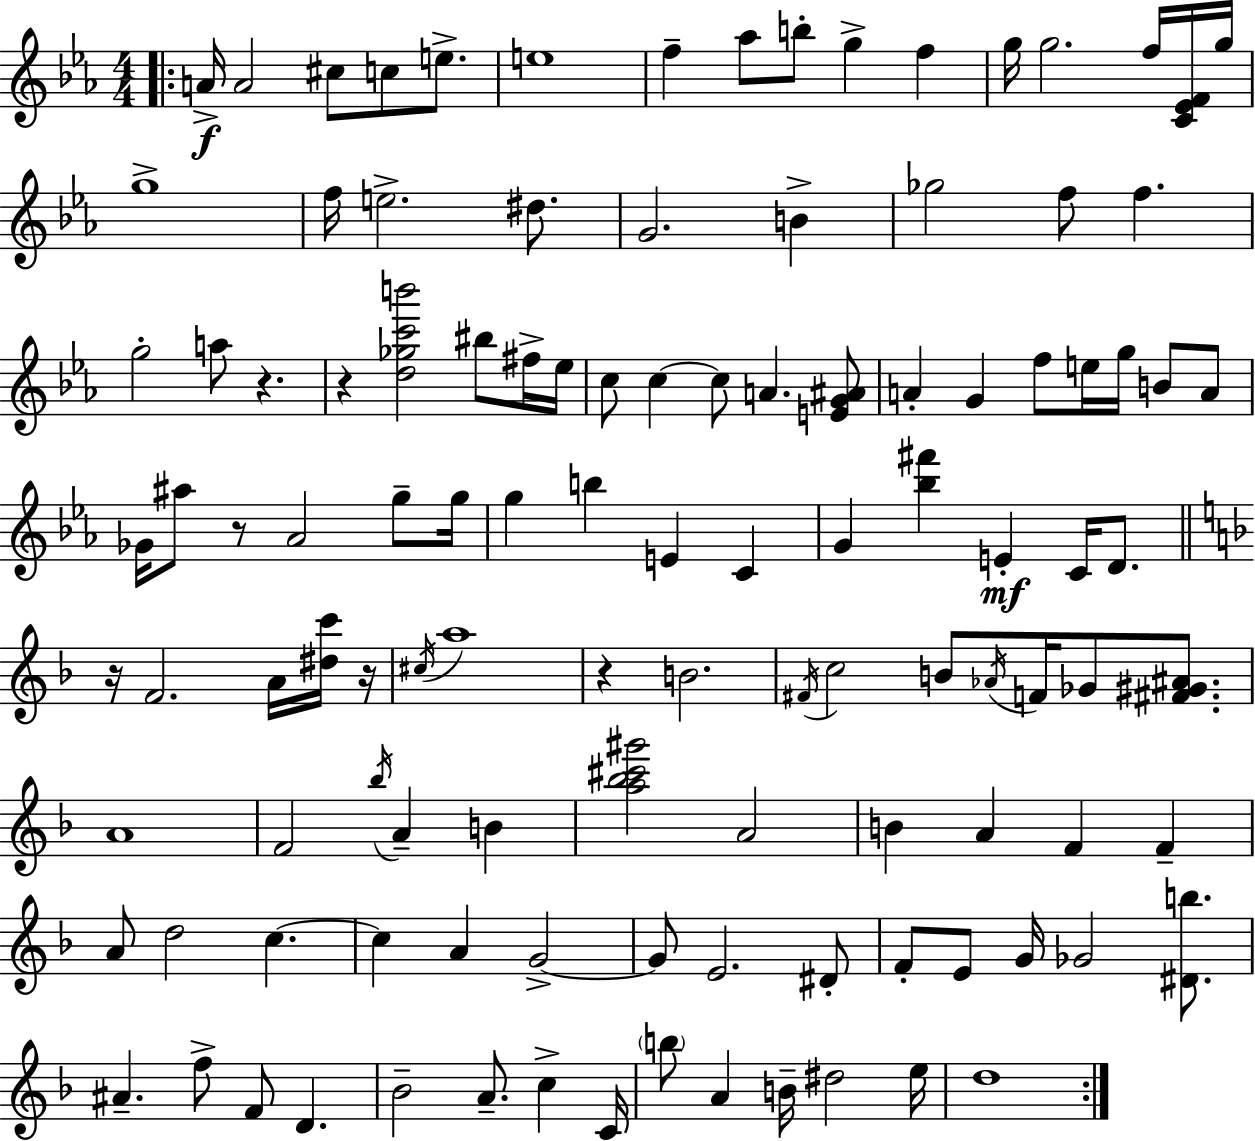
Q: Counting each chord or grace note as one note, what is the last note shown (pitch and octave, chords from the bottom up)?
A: D5